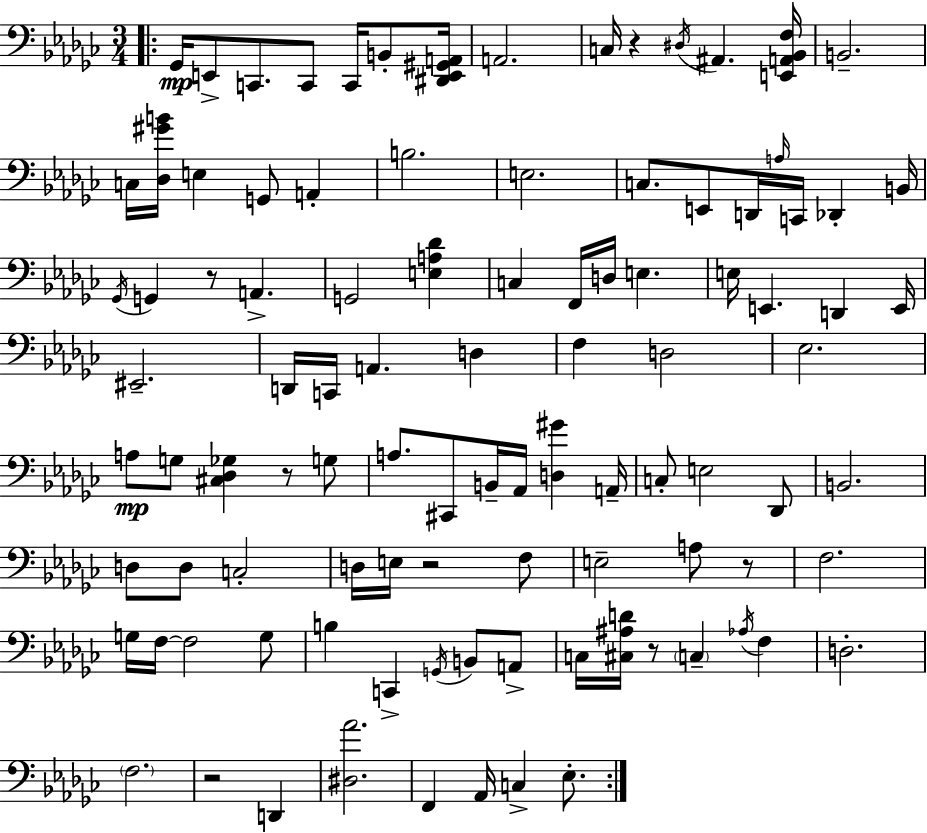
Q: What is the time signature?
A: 3/4